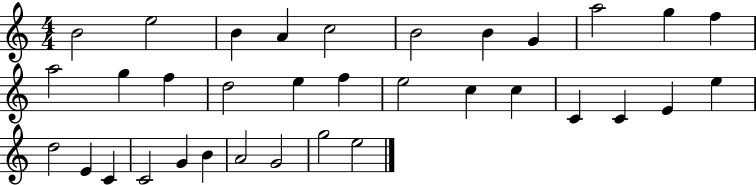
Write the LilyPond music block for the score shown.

{
  \clef treble
  \numericTimeSignature
  \time 4/4
  \key c \major
  b'2 e''2 | b'4 a'4 c''2 | b'2 b'4 g'4 | a''2 g''4 f''4 | \break a''2 g''4 f''4 | d''2 e''4 f''4 | e''2 c''4 c''4 | c'4 c'4 e'4 e''4 | \break d''2 e'4 c'4 | c'2 g'4 b'4 | a'2 g'2 | g''2 e''2 | \break \bar "|."
}